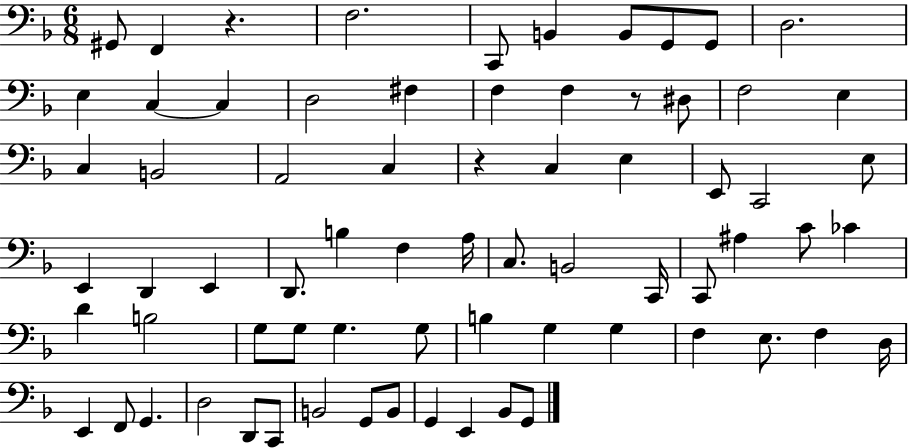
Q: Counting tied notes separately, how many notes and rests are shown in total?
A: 71